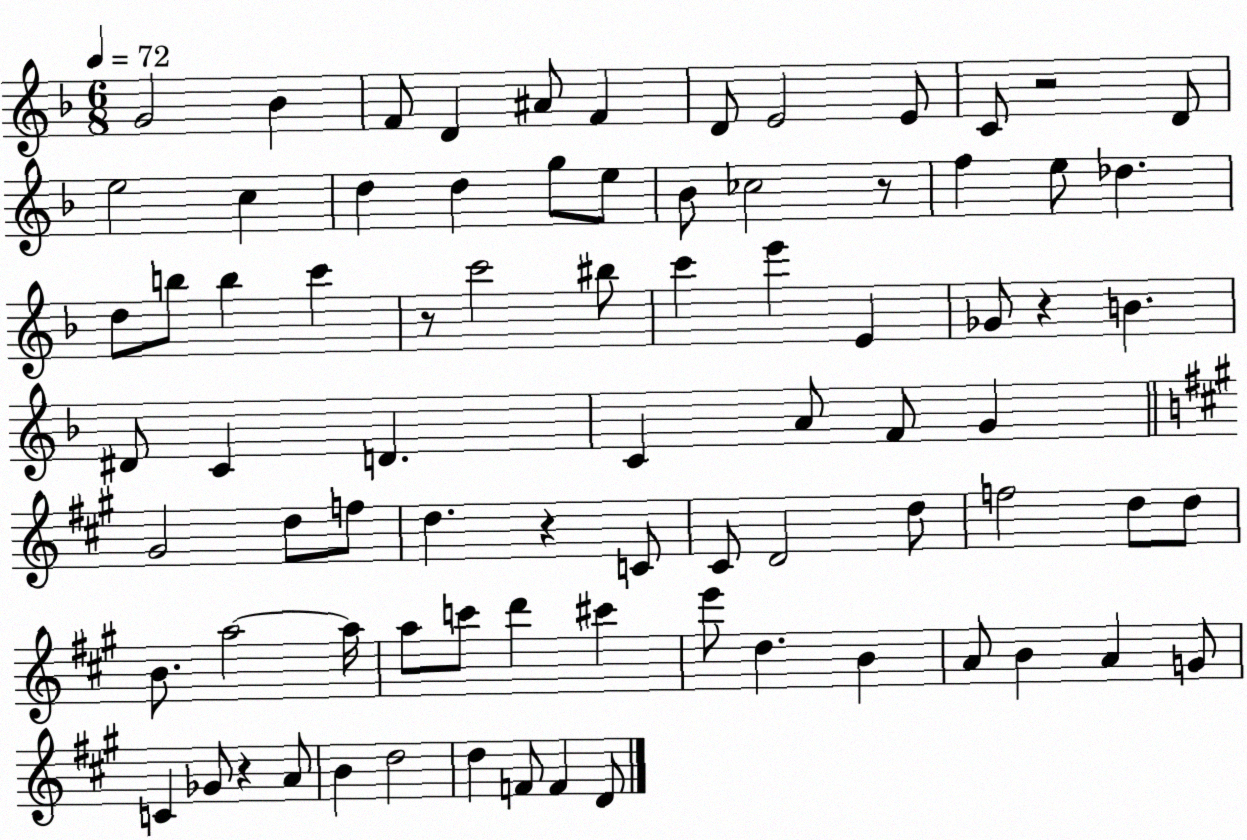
X:1
T:
M:6/8
L:1/8
Q:1/4=72
K:F
G4 B2 | F D2 ^A F2 | D E4 E | C z4 D |
e4 c2 | d2 d2 g e | B _c4 z | f2 e _d3 |
d =b =b2 c'2 | z c'4 ^b | c'2 e'2 E2 | _G z2 =B3 |
^D C2 =D3 | C2 A F G2 ||
K:A
G4 d =f | d3 z2 =C | C D4 d | =f4 d d |
B3/2 a4- a/2 | a =c' d'2 ^c'2 | e' d3 B2 | A B2 A2 =G |
=C2 _G z2 A | B2 d4 | d2 =F =F2 D |]